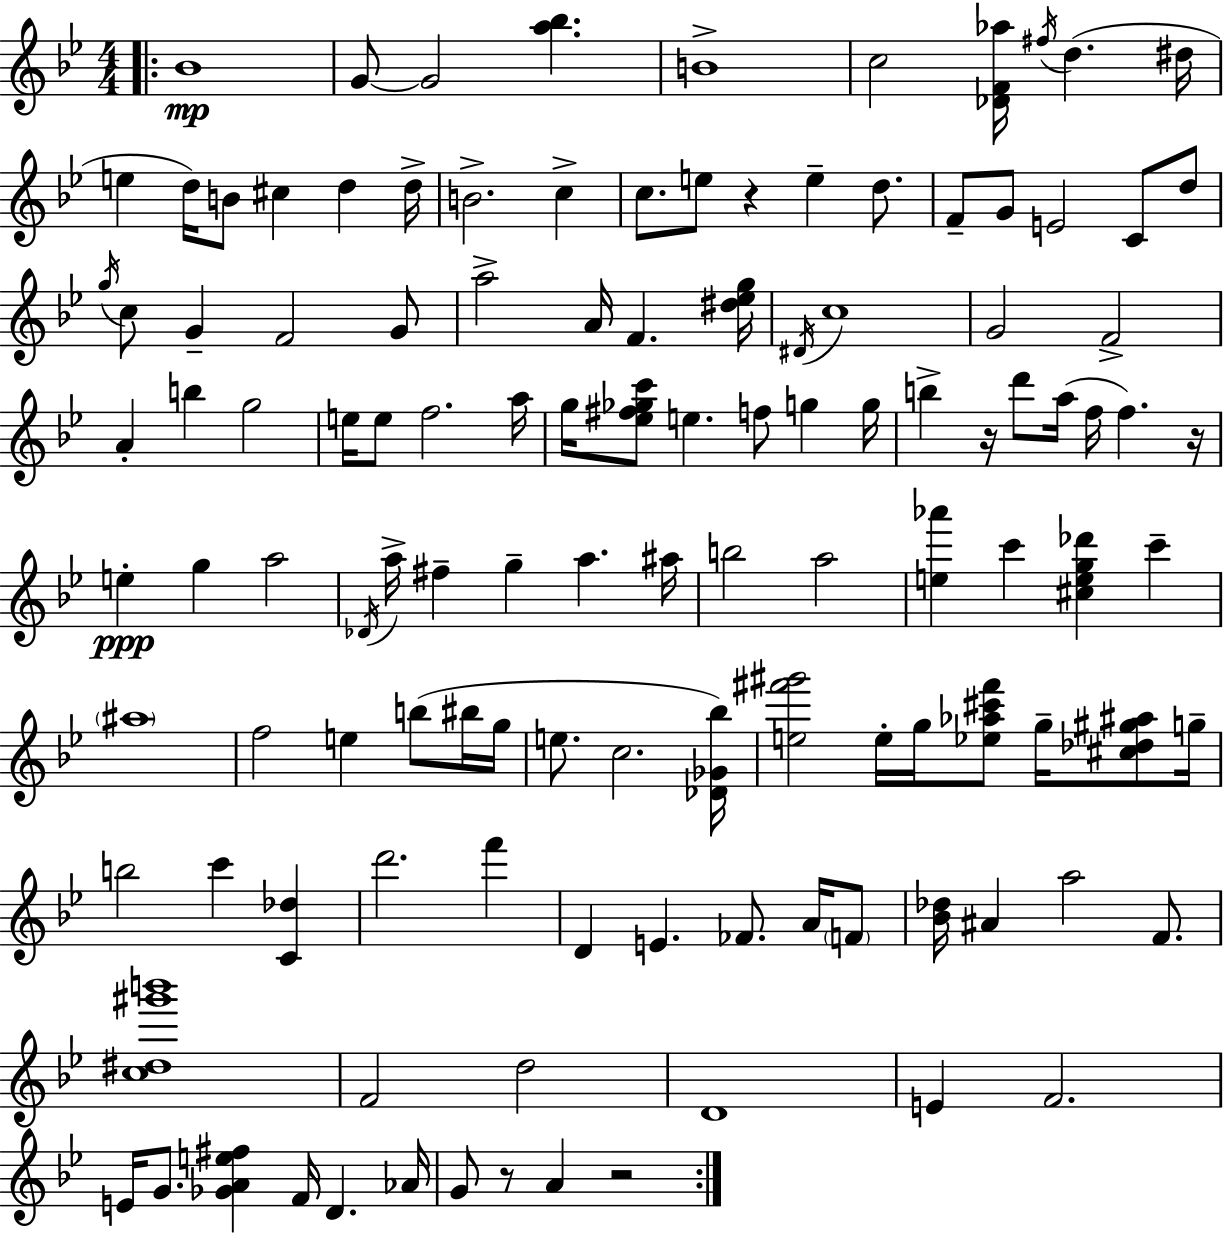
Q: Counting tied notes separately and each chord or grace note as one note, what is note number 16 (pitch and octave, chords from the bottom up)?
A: D5